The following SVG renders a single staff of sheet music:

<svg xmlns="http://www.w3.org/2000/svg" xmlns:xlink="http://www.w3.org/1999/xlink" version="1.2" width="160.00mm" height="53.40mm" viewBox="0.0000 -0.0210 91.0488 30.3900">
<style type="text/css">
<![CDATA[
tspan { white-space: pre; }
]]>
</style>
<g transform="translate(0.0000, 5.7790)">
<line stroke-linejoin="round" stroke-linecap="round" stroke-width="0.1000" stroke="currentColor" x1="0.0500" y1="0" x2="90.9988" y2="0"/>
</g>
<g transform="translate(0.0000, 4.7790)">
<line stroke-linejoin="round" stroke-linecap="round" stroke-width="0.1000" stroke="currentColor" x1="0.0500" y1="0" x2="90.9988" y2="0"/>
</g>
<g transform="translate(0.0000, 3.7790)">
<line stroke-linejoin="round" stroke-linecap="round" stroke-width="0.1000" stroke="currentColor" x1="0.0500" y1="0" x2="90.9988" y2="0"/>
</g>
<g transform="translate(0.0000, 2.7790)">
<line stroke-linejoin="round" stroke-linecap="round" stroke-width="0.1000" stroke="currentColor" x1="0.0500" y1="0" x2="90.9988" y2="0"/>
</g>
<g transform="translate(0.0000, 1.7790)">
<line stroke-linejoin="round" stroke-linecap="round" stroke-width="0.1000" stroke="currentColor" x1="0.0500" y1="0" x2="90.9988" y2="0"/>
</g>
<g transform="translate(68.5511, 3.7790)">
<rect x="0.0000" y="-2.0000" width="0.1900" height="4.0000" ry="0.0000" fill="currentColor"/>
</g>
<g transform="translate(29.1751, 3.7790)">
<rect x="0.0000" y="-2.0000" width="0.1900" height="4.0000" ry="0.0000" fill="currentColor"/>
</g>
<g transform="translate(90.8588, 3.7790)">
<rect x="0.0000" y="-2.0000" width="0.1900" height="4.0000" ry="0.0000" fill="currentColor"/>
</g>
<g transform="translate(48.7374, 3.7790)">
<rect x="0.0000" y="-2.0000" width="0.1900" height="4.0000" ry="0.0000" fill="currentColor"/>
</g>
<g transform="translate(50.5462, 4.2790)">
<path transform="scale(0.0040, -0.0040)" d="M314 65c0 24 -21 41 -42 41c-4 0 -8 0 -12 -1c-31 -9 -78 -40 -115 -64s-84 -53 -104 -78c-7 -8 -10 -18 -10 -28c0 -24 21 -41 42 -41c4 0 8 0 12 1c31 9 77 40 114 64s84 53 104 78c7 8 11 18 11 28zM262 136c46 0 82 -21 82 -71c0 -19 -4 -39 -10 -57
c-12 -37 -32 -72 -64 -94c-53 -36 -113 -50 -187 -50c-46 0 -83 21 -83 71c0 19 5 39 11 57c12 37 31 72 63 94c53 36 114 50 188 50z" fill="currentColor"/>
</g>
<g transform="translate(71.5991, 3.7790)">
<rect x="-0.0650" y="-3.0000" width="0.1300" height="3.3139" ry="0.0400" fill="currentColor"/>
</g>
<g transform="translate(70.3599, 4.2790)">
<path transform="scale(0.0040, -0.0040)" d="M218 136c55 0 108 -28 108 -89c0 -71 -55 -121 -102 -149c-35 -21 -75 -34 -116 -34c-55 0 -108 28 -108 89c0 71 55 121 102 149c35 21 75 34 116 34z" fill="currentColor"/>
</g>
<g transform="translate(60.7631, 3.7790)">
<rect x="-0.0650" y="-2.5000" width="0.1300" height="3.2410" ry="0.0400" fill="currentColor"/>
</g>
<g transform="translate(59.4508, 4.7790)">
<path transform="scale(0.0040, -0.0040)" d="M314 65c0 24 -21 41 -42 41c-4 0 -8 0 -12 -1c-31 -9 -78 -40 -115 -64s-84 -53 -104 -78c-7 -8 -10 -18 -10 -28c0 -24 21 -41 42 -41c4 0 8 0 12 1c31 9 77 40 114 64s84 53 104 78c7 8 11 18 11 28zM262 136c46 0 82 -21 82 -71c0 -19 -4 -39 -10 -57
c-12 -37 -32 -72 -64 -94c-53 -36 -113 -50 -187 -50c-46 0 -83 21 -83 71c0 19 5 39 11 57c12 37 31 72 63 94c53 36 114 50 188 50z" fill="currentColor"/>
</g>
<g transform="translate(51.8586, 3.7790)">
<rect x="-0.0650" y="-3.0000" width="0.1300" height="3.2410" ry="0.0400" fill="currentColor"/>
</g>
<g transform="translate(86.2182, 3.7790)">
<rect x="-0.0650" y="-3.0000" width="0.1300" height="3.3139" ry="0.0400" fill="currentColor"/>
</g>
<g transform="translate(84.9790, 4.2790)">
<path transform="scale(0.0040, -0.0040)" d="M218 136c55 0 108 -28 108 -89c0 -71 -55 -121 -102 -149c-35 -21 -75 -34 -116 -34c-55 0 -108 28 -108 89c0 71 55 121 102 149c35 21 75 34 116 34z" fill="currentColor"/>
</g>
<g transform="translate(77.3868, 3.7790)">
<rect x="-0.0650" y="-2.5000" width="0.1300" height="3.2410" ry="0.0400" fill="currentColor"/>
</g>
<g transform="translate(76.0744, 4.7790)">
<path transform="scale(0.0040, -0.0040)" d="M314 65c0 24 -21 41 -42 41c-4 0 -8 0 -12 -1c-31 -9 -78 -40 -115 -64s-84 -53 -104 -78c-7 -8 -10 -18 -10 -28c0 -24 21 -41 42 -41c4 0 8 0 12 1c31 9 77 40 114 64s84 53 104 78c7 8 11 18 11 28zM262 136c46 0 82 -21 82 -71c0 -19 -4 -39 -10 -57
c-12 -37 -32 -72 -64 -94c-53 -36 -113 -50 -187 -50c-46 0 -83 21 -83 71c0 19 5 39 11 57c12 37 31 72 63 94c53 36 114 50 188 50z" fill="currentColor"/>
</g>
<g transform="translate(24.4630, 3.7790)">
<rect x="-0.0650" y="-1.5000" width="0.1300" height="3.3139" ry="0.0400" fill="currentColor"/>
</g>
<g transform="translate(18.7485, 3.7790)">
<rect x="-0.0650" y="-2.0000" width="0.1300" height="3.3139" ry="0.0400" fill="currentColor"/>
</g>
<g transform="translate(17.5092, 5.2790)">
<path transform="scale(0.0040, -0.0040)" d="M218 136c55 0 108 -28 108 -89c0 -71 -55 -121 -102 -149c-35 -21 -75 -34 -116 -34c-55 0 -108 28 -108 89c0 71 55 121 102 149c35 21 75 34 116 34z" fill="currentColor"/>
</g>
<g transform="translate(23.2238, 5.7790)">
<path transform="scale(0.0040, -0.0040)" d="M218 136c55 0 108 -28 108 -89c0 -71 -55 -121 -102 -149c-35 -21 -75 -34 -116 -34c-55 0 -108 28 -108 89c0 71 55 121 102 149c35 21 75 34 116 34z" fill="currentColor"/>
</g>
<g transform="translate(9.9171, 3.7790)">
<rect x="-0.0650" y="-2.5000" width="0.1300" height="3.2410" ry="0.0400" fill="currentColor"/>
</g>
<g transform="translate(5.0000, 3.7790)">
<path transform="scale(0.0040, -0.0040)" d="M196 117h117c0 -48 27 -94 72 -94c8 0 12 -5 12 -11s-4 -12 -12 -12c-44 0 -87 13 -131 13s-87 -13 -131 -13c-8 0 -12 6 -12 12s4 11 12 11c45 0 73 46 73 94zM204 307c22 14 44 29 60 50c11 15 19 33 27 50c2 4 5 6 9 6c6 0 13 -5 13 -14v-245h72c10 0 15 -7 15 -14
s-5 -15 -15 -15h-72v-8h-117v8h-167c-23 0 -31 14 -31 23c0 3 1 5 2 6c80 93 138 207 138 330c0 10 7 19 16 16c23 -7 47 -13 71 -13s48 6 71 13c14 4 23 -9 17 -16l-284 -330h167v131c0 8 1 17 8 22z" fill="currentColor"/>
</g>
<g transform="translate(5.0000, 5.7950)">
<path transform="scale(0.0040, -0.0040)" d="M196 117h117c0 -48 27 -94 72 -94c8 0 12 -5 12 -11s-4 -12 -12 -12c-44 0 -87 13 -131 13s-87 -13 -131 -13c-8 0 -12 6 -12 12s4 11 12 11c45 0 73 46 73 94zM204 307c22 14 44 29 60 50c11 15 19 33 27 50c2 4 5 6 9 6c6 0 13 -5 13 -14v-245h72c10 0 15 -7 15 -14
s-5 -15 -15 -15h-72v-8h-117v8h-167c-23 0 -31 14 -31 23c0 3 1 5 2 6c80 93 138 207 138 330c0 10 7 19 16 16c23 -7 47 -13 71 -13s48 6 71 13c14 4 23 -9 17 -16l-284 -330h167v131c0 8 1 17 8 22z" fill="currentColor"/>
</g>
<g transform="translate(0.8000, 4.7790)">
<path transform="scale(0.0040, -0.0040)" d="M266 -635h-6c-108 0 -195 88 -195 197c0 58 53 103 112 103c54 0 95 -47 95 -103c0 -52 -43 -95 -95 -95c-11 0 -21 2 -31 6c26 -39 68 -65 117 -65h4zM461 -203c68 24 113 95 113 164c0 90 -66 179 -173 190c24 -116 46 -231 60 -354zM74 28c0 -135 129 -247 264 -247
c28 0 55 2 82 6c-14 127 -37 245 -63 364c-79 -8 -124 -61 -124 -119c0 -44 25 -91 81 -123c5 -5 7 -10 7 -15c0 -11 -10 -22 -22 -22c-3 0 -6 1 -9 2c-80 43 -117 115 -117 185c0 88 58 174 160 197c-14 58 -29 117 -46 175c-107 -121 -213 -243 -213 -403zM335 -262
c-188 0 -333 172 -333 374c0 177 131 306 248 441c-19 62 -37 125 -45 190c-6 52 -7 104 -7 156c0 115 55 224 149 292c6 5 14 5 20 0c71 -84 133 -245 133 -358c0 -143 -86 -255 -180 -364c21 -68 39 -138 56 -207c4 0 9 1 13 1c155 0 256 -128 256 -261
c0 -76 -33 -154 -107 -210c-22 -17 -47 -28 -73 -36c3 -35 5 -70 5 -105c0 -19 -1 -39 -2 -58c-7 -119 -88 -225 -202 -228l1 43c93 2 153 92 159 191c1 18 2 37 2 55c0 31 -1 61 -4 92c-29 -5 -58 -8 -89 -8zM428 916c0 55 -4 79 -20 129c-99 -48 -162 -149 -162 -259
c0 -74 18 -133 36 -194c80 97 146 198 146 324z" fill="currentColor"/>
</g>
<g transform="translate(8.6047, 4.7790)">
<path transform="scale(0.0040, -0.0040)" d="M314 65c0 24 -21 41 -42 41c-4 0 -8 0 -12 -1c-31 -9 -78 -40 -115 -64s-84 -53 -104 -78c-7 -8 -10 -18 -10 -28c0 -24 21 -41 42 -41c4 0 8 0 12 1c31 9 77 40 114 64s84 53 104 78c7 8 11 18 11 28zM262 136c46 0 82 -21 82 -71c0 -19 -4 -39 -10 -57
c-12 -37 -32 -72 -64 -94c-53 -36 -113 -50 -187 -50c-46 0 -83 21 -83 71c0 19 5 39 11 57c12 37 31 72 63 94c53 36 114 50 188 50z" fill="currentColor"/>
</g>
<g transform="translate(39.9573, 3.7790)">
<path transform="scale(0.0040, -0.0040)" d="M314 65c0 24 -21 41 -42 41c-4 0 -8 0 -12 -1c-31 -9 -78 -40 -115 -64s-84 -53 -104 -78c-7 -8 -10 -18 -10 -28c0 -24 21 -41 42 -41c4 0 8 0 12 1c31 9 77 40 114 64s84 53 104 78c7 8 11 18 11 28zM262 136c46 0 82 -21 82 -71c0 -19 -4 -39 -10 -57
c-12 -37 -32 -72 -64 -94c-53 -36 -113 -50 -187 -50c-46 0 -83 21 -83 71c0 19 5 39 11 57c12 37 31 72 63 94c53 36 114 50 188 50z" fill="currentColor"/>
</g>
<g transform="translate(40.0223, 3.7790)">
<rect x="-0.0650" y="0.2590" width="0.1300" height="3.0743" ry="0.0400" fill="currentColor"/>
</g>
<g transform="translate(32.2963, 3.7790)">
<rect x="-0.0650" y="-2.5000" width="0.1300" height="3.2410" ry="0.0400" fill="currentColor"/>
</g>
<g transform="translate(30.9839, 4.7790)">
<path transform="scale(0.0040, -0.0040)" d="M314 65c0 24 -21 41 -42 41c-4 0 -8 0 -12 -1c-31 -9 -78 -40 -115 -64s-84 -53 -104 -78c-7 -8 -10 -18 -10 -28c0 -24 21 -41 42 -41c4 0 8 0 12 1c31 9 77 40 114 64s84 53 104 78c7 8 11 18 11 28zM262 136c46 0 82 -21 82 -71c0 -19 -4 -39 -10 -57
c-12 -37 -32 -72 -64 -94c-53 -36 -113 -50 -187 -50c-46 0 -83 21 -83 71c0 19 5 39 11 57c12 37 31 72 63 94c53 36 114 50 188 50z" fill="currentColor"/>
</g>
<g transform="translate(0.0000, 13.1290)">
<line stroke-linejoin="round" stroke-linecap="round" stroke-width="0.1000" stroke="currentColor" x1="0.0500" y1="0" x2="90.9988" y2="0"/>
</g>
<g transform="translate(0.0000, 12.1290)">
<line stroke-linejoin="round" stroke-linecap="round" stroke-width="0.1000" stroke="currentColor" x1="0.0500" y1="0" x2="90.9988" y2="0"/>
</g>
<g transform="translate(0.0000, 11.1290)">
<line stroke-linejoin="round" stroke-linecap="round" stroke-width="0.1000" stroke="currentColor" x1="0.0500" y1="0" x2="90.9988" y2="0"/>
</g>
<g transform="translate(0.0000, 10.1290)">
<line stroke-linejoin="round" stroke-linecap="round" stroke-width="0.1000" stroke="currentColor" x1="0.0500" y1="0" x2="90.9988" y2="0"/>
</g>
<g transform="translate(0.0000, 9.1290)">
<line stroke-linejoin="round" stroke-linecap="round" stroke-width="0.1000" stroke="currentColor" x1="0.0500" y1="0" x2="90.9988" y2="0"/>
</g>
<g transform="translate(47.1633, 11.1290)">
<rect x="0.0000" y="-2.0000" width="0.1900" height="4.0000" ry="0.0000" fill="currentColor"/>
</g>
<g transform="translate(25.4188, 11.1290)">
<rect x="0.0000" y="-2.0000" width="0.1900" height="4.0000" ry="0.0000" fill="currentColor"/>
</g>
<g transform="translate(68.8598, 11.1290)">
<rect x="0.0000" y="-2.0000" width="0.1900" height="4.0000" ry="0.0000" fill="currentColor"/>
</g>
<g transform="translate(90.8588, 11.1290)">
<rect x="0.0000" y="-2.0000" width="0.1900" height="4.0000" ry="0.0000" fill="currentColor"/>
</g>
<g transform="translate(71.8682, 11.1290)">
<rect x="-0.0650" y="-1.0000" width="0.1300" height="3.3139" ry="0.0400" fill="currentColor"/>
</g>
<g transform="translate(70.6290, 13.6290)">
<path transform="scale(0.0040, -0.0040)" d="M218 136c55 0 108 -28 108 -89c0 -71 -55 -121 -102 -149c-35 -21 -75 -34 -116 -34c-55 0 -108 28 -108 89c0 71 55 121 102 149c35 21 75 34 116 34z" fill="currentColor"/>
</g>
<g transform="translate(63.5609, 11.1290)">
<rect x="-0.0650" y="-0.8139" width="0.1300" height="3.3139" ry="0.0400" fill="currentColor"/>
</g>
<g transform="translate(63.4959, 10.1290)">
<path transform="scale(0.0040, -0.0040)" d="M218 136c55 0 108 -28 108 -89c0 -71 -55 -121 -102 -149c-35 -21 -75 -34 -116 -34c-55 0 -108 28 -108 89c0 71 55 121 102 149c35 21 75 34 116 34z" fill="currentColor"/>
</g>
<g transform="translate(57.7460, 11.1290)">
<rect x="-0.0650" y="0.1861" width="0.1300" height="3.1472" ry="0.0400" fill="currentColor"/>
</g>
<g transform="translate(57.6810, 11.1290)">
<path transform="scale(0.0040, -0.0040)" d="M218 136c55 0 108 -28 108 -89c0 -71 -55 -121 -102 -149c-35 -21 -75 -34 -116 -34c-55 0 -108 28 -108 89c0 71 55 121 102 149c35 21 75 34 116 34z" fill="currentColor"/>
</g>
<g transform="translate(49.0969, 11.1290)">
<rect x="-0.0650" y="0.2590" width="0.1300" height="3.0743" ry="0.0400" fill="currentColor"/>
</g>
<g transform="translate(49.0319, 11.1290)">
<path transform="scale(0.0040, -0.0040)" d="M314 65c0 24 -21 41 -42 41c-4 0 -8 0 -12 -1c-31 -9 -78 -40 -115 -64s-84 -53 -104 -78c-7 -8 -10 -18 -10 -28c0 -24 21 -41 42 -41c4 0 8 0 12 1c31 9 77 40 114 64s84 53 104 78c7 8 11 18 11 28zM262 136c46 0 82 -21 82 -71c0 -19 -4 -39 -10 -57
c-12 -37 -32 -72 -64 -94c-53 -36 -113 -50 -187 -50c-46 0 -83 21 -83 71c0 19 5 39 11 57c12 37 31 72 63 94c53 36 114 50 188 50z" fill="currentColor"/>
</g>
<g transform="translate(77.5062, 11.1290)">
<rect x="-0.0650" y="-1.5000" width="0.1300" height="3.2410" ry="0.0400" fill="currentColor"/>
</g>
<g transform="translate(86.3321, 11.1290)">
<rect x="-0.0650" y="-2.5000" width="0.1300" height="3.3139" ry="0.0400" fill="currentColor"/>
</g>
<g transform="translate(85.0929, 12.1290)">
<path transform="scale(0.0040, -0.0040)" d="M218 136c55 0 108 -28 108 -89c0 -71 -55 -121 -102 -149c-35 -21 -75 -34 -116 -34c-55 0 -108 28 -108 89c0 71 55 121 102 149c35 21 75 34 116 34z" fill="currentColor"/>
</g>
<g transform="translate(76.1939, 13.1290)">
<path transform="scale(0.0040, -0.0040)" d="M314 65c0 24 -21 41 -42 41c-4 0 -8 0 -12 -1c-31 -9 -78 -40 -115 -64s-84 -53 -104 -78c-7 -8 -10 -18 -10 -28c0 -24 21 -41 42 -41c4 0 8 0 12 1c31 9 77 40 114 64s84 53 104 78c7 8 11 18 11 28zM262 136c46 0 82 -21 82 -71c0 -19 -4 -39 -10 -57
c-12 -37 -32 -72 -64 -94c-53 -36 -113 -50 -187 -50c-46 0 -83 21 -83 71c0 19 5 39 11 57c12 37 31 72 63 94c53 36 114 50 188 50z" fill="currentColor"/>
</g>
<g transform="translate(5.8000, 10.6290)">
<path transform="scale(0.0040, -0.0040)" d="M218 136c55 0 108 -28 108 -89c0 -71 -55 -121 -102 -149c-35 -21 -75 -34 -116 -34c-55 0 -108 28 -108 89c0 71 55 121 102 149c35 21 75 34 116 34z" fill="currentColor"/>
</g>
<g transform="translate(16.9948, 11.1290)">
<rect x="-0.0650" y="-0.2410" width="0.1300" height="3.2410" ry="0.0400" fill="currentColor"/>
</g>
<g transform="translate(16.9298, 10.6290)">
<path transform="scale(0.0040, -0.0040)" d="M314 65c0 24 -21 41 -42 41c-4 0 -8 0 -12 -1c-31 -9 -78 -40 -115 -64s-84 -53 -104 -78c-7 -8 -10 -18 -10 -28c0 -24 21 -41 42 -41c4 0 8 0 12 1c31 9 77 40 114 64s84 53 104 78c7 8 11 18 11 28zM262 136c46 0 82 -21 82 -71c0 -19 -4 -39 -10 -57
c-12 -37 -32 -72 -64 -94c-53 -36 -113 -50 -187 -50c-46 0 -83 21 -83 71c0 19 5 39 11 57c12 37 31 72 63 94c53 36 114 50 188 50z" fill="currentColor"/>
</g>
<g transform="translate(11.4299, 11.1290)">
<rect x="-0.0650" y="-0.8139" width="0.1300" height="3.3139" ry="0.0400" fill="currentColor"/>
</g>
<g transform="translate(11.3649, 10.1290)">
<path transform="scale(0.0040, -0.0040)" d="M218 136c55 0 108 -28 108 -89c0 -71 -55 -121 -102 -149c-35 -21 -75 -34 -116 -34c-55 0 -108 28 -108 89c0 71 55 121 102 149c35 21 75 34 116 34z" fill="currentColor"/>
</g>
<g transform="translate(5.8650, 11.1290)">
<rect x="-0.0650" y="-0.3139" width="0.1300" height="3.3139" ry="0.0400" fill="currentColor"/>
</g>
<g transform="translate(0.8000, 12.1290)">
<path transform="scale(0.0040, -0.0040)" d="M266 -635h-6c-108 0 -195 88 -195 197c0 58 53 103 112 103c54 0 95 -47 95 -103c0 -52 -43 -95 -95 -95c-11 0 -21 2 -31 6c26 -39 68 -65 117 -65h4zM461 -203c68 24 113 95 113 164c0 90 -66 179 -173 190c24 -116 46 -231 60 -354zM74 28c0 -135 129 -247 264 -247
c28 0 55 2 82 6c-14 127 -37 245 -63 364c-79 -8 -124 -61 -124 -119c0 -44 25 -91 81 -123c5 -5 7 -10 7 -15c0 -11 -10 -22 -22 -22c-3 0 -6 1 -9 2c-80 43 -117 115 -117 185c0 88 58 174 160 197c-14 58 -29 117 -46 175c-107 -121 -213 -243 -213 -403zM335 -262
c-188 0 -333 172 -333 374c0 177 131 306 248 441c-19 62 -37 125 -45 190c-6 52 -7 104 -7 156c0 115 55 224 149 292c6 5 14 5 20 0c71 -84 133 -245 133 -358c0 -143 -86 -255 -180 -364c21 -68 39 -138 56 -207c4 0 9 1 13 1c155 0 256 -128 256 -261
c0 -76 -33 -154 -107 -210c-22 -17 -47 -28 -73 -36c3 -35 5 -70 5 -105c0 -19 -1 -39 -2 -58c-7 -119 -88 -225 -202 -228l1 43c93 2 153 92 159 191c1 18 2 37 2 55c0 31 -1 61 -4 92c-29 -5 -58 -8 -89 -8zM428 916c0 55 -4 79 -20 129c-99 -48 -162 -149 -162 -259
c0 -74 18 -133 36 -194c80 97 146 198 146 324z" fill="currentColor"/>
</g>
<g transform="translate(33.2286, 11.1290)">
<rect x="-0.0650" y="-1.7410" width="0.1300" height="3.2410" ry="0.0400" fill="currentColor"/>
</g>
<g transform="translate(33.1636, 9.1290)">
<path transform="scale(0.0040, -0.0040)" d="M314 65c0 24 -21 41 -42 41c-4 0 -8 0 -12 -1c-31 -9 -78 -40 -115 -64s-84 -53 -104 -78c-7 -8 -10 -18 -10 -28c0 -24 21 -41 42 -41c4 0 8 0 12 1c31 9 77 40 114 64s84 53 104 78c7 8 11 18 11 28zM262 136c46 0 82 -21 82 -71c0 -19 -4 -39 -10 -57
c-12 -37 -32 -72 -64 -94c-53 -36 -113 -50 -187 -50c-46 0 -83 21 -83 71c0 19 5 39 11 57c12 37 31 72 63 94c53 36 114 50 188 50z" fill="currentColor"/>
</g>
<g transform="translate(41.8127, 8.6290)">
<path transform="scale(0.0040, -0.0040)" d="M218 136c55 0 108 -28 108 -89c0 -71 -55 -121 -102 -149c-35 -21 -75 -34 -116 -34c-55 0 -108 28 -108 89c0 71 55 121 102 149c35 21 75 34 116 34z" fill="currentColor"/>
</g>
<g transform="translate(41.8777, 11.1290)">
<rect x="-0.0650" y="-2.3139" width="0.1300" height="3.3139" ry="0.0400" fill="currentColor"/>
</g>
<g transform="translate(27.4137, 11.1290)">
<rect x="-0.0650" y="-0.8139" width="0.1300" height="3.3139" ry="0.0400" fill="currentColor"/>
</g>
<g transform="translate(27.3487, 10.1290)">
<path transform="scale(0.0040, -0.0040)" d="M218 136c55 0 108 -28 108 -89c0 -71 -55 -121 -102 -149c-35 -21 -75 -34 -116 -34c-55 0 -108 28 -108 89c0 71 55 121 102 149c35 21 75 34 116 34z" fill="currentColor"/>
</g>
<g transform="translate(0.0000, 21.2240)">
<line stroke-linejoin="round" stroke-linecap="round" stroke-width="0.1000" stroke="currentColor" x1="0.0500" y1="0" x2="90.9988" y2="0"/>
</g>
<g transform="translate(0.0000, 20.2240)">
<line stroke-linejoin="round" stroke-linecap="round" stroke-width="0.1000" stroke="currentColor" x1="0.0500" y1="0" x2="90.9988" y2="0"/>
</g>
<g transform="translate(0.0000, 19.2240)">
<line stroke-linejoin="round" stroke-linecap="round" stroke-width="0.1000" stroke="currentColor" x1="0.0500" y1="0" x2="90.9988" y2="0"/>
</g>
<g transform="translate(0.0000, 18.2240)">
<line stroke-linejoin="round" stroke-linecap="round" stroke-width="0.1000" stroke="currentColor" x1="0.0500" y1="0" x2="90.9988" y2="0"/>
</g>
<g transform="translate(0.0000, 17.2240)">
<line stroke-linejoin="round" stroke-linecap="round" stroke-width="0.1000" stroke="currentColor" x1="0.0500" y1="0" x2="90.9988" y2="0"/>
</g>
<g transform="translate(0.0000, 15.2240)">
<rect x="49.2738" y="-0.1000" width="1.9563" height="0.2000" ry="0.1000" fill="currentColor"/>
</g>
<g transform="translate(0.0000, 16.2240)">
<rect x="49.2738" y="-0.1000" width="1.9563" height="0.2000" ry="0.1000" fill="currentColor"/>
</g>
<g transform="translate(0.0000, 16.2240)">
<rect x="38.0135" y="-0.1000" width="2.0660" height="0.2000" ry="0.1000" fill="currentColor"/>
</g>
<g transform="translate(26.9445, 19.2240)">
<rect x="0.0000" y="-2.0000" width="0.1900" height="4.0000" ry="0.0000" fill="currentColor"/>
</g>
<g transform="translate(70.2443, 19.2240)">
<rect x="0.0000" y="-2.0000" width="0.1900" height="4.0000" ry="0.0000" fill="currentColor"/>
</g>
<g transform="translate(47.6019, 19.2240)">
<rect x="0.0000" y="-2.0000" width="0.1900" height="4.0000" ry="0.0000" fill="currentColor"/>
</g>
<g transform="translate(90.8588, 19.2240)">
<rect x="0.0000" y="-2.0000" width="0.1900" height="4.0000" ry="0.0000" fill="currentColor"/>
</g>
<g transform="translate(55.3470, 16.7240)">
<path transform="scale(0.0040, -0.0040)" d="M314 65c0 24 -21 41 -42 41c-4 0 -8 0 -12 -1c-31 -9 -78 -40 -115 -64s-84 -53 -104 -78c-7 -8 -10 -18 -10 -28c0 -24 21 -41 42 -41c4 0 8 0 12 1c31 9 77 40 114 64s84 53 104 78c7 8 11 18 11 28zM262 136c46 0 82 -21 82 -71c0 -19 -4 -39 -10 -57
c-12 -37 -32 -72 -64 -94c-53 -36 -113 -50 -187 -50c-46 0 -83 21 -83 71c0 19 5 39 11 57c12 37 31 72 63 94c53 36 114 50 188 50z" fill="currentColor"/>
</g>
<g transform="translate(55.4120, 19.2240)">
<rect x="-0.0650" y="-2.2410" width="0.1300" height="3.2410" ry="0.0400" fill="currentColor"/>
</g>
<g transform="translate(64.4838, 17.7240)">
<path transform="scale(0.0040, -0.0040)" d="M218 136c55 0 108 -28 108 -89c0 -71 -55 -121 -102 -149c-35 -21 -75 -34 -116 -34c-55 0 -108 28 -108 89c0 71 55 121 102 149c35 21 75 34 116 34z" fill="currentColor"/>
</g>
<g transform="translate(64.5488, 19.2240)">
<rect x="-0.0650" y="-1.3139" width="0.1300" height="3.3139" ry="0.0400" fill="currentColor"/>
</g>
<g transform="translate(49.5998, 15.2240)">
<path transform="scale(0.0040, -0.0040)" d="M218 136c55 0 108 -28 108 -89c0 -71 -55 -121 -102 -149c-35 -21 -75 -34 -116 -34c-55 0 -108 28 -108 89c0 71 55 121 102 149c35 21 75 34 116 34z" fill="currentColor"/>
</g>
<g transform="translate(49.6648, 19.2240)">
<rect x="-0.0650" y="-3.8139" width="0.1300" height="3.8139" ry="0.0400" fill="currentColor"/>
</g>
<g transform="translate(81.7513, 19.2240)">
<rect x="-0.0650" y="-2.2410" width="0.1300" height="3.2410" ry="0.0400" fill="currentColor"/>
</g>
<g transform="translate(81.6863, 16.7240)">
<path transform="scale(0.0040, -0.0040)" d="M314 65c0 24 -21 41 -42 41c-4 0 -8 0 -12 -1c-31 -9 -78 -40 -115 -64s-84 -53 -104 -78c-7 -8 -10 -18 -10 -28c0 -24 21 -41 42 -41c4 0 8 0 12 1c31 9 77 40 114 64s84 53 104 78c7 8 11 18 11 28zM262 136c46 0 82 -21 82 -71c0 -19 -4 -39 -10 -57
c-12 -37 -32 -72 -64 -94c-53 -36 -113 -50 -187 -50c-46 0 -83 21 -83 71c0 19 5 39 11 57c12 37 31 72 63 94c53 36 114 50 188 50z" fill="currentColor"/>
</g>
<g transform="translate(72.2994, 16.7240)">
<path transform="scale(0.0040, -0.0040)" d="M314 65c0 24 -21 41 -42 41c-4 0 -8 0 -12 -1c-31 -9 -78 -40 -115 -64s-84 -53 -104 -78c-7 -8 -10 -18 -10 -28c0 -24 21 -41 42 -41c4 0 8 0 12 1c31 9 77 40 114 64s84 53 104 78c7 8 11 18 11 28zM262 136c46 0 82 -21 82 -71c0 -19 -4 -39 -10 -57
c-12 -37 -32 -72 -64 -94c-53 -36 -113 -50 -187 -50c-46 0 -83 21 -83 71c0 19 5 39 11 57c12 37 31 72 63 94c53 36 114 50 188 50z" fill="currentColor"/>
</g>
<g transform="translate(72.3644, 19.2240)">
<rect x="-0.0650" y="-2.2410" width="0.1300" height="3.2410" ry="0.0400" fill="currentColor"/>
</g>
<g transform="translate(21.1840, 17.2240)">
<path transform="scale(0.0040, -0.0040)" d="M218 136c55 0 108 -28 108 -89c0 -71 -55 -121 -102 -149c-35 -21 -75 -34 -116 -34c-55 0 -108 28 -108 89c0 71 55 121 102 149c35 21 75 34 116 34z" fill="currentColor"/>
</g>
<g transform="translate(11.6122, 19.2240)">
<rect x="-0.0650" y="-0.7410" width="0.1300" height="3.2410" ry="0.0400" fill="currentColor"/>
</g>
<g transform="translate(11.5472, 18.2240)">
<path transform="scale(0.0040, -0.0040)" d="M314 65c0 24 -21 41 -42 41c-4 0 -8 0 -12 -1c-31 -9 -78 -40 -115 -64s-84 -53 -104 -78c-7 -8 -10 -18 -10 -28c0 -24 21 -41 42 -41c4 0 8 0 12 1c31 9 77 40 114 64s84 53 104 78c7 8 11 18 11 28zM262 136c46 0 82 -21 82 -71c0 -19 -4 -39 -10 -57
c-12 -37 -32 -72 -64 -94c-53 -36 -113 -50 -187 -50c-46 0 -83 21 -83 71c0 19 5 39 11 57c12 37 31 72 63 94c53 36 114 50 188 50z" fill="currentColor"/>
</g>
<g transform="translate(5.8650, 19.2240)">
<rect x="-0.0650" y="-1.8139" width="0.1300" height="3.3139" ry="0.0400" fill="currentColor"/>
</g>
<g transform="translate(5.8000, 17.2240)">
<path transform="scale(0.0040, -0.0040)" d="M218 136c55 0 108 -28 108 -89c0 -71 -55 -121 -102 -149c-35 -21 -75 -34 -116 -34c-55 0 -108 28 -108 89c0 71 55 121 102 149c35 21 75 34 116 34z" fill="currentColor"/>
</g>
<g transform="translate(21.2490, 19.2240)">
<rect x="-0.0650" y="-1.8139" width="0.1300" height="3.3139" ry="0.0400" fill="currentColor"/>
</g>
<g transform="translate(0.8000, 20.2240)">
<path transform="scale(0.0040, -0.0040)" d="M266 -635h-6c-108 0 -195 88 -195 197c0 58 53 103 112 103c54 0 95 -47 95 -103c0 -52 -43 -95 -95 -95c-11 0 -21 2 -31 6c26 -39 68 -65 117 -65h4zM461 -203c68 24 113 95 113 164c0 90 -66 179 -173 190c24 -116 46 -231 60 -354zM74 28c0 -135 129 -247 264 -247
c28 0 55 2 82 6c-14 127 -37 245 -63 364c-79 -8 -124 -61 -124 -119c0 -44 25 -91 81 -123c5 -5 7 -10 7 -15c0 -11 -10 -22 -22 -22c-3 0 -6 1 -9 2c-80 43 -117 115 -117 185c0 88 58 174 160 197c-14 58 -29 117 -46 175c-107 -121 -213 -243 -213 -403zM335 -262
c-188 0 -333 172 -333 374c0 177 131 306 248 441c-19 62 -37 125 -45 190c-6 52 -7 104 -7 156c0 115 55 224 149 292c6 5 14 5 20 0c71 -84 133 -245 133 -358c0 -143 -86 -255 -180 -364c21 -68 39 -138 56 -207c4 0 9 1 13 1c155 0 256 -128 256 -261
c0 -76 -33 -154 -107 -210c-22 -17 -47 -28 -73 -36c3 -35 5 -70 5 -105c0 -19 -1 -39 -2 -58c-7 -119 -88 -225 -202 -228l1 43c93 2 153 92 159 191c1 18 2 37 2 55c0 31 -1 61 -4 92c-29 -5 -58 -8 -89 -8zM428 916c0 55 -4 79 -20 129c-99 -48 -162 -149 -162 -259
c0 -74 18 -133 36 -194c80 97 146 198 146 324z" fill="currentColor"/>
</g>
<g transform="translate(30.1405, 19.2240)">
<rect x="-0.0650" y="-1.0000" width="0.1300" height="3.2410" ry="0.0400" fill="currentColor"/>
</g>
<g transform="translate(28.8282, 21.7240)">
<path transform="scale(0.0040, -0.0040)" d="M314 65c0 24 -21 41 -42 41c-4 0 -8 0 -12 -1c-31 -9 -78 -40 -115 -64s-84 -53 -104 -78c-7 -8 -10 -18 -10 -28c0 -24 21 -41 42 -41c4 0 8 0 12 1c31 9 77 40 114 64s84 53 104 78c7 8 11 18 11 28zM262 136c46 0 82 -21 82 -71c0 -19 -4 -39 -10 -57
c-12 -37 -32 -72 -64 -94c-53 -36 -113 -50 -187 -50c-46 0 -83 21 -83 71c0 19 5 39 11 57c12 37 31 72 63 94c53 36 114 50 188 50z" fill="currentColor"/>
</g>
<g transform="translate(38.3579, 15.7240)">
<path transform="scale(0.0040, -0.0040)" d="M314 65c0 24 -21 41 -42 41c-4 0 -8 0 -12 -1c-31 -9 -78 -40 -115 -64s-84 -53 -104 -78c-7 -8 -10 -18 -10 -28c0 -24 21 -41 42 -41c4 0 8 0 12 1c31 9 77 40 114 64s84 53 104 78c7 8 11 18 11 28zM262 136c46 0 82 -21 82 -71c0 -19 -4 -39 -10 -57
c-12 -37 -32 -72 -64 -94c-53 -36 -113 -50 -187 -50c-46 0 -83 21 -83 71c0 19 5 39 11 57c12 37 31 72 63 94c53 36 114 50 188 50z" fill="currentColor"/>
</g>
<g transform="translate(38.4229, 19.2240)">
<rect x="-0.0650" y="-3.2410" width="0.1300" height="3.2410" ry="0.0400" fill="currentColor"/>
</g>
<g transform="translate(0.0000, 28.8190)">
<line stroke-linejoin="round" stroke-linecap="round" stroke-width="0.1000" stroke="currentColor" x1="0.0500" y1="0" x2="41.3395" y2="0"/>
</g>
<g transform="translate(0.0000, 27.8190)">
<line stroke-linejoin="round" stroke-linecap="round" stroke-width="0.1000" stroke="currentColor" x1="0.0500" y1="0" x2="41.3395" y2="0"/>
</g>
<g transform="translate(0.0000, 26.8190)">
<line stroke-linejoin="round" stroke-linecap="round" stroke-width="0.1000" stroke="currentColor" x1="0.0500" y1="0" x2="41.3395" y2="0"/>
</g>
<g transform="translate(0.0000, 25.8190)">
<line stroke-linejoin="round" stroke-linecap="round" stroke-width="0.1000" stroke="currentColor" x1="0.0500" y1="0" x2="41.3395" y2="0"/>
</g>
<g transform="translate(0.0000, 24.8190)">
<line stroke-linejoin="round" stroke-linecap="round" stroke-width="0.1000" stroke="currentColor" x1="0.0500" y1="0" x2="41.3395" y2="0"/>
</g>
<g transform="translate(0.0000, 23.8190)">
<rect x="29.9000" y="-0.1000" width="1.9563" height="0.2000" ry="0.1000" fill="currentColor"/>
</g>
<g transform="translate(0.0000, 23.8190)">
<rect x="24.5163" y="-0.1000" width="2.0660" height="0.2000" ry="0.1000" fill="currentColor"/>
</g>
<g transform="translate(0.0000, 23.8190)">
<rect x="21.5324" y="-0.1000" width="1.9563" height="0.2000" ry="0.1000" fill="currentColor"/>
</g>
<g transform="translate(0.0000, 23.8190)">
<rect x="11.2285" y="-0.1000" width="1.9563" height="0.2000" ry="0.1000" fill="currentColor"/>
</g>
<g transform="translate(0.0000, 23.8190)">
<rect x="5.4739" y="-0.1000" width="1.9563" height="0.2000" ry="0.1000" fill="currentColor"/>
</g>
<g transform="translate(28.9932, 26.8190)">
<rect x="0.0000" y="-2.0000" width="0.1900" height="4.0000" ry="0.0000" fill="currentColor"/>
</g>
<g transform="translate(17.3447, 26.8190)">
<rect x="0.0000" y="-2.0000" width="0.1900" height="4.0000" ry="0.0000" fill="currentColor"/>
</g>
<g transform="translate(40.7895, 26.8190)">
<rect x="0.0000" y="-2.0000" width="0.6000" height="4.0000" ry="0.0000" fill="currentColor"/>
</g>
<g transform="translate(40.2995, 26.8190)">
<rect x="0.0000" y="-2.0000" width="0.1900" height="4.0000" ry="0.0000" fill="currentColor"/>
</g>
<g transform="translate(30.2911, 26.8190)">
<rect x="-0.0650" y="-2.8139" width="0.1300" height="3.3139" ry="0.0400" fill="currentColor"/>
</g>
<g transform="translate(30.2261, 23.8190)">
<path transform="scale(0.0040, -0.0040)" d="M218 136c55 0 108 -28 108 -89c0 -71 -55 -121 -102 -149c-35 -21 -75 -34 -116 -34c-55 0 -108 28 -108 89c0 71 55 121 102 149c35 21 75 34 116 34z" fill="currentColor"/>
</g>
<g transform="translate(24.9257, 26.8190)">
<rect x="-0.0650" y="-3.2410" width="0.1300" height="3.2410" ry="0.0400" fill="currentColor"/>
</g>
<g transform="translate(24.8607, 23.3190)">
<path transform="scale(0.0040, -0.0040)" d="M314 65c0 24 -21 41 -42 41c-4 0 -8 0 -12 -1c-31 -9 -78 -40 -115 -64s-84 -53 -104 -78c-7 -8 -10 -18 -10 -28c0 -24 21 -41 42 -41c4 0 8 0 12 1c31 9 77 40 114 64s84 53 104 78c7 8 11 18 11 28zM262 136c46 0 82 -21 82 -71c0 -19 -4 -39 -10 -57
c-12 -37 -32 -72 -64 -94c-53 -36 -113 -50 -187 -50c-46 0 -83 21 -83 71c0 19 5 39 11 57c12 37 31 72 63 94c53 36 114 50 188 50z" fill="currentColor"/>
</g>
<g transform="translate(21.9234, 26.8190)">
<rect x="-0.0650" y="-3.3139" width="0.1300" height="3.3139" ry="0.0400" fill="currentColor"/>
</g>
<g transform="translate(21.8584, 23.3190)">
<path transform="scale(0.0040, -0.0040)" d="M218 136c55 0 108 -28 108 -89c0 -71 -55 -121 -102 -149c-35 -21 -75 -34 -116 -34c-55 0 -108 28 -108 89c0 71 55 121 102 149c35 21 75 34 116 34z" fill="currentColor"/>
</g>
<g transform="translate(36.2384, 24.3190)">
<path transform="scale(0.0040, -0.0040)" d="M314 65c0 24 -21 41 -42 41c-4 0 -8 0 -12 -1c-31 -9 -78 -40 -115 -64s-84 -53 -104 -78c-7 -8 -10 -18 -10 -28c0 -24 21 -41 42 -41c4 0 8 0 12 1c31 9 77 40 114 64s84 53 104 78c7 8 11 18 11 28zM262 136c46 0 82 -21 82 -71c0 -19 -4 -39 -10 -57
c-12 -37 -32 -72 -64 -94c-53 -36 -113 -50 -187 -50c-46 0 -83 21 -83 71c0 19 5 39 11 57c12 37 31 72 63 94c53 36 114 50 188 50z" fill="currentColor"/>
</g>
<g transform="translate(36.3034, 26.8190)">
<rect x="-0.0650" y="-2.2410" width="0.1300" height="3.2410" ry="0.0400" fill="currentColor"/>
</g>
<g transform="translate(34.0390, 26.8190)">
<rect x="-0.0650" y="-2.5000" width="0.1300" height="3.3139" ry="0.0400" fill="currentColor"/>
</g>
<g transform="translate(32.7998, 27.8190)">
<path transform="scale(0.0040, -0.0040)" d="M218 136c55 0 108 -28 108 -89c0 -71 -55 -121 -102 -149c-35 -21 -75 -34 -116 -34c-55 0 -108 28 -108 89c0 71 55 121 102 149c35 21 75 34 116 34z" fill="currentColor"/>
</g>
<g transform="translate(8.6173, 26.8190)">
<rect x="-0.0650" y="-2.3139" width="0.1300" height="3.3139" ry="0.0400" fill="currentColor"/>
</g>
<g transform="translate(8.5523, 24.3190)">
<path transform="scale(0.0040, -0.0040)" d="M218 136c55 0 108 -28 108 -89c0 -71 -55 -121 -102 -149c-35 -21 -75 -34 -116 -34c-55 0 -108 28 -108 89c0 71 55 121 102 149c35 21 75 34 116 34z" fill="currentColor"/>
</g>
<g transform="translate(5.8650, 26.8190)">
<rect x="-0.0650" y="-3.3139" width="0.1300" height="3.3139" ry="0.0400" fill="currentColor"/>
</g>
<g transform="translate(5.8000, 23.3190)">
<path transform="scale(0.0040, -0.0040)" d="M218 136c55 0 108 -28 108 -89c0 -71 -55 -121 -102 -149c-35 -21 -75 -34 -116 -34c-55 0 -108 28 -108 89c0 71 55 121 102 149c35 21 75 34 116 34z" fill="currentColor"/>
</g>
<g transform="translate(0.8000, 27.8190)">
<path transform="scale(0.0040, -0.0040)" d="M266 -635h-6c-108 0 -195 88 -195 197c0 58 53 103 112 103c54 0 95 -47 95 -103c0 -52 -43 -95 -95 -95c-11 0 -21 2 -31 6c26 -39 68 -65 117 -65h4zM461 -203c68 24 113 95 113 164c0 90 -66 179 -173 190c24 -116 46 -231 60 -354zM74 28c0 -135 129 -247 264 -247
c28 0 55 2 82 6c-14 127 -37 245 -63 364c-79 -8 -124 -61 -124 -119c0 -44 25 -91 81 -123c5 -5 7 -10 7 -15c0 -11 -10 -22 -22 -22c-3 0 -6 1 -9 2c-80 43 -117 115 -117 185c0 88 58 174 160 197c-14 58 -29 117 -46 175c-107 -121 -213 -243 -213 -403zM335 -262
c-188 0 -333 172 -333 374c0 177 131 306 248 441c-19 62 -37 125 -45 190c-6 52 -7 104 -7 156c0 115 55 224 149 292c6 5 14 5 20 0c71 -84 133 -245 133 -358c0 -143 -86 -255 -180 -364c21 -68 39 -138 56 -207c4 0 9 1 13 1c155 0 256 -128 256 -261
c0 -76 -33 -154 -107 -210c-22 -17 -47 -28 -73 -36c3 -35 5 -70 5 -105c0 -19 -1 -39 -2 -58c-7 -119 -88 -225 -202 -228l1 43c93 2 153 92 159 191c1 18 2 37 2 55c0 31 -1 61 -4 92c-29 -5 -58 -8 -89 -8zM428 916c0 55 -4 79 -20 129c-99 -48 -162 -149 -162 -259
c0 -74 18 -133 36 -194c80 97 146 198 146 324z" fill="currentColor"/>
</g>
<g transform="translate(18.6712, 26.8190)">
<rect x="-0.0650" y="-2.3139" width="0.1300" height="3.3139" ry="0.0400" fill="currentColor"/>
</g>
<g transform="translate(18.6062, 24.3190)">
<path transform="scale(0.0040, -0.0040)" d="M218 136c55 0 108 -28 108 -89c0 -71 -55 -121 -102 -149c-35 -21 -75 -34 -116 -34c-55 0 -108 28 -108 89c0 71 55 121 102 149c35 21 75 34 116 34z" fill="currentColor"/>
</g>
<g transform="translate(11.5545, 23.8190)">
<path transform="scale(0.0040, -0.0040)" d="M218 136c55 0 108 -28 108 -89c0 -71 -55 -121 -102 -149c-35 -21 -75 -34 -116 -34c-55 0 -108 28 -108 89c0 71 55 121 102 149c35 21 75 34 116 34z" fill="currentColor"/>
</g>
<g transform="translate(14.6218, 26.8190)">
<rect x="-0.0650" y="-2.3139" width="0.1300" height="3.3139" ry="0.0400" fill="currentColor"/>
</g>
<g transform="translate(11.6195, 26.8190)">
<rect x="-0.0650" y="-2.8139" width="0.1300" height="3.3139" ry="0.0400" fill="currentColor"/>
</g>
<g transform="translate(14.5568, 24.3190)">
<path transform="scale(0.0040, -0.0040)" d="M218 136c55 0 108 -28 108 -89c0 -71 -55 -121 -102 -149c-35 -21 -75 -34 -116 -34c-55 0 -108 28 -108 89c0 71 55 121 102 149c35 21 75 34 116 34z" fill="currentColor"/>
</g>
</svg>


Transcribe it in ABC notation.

X:1
T:
M:4/4
L:1/8
K:C
G4 F2 E2 | G4 B4 | A4 G4 | A2 G4 A2 |
c2 d2 c4 | d2 f4 g2 | B4 B2 d2 | D2 E4 G2 |
f2 d4 f2 | D4 b4 | c'2 g4 e2 | g4 g4 |
b2 g2 a2 g2 | g2 b2 b4 | a2 G2 g4 |]